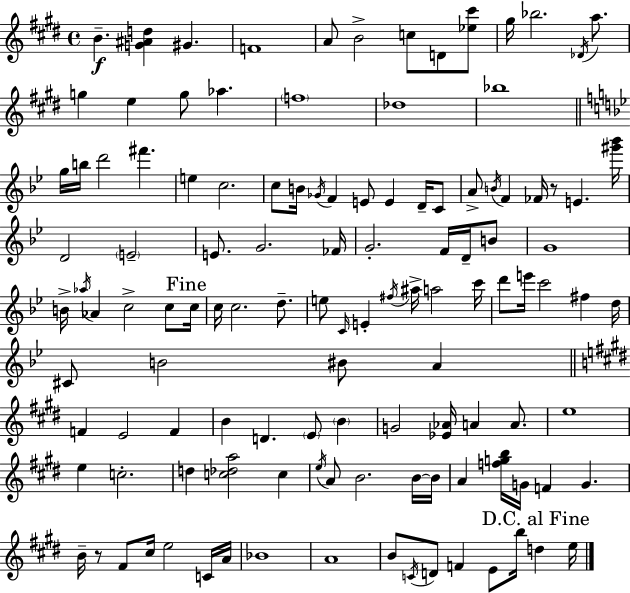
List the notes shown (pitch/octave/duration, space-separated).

B4/q. [G4,A#4,D5]/q G#4/q. F4/w A4/e B4/h C5/e D4/e [Eb5,C#6]/e G#5/s Bb5/h. {Db4/s} A5/e. G5/q E5/q G5/e Ab5/q. F5/w Db5/w Bb5/w G5/s B5/s D6/h F#6/q. E5/q C5/h. C5/e B4/s {Gb4/s} F4/q E4/e E4/q D4/s C4/e A4/e {B4/s} F4/q Fb4/s R/e E4/q. [G#6,Bb6]/s D4/h E4/h E4/e. G4/h. Fb4/s G4/h. F4/s D4/s B4/e G4/w B4/s {Ab5/s} Ab4/q C5/h C5/e C5/s C5/s C5/h. D5/e. E5/e {C4/s} E4/q {F#5/s} A#5/s A5/h C6/s D6/e E6/s C6/h F#5/q D5/s C#4/e B4/h B#4/e A4/q F4/q E4/h F4/q B4/q D4/q. E4/e B4/q G4/h [Eb4,Ab4]/s A4/q A4/e. E5/w E5/q C5/h. D5/q [C5,Db5,A5]/h C5/q {E5/s} A4/e B4/h. B4/s B4/s A4/q [F5,G5,B5]/s G4/s F4/q G4/q. B4/s R/e F#4/e C#5/s E5/h C4/s A4/s Bb4/w A4/w B4/e {C4/s} D4/e F4/q E4/e B5/s D5/q E5/s